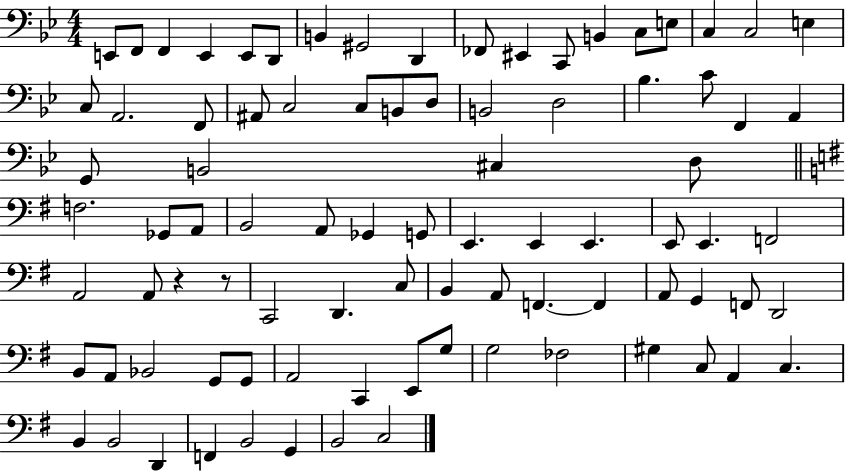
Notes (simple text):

E2/e F2/e F2/q E2/q E2/e D2/e B2/q G#2/h D2/q Fb2/e E#2/q C2/e B2/q C3/e E3/e C3/q C3/h E3/q C3/e A2/h. F2/e A#2/e C3/h C3/e B2/e D3/e B2/h D3/h Bb3/q. C4/e F2/q A2/q G2/e B2/h C#3/q D3/e F3/h. Gb2/e A2/e B2/h A2/e Gb2/q G2/e E2/q. E2/q E2/q. E2/e E2/q. F2/h A2/h A2/e R/q R/e C2/h D2/q. C3/e B2/q A2/e F2/q. F2/q A2/e G2/q F2/e D2/h B2/e A2/e Bb2/h G2/e G2/e A2/h C2/q E2/e G3/e G3/h Fb3/h G#3/q C3/e A2/q C3/q. B2/q B2/h D2/q F2/q B2/h G2/q B2/h C3/h